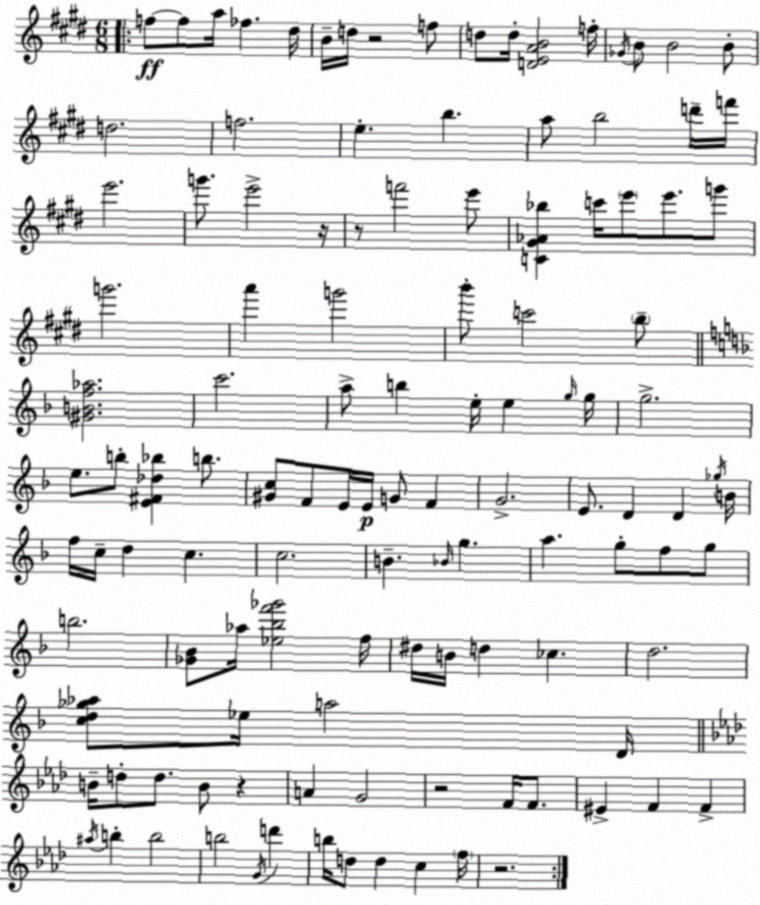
X:1
T:
M:6/8
L:1/8
K:E
|: !ff!=f- =f a/2 _f3 d/2 | !tenuto!B/2 =d/2 z4 =f | =d .=d/2 [=DEAB]4 .=f/2 | {/_G/2} B B4 .B |
=d6 | =f6 | .e3 b3 | a b4 !tenuto!=d'/2 =f'/2 |
e'6 | =g'3/2 !accent!e'4 z/2 | z =f'4 e' | [=CG_A_b]2 =c'/2 e' e'3/2 =g' |
=g'6 | a'2 =g'4 | .b' =c'4 !tenuto!b ||
K:F
[^G=Bf_a]6 | c'6 | !accent!a =b2 .e/2 e2 {g/2} g/2 | !accent!g6 |
e3/2 .=b [E^F_d_b]2 =b3/2 | [^Gc] F E/2 !p!E/2 =G F2 | !accent!G6 | E3/2 D2 D2 {/_g/2} =B/2 |
f/2 !tenuto!c/2 d2 c3 | c6 | !tenuto!=B3 {_B/2} g3 | a3 .g f g |
=b6 | [_GB] _a/2 [_ebf'_g']4 f/2 | ^d/2 =B/2 =d2 _c3 | d6 |
[cd_g_a] _e/2 =a4 D/2 ||
K:Fm
!tenuto!=B/2 .=d =d3/2 =B z2 | =A2 G4 | z4 F/2 F3/2 | !accent!^E2 F2 !accent!F2 |
{/^a/2} .=b2 =b4 | =b4 {/G/2} =d'2 | =b/2 =d =d2 c2 f/2 | z6 :|